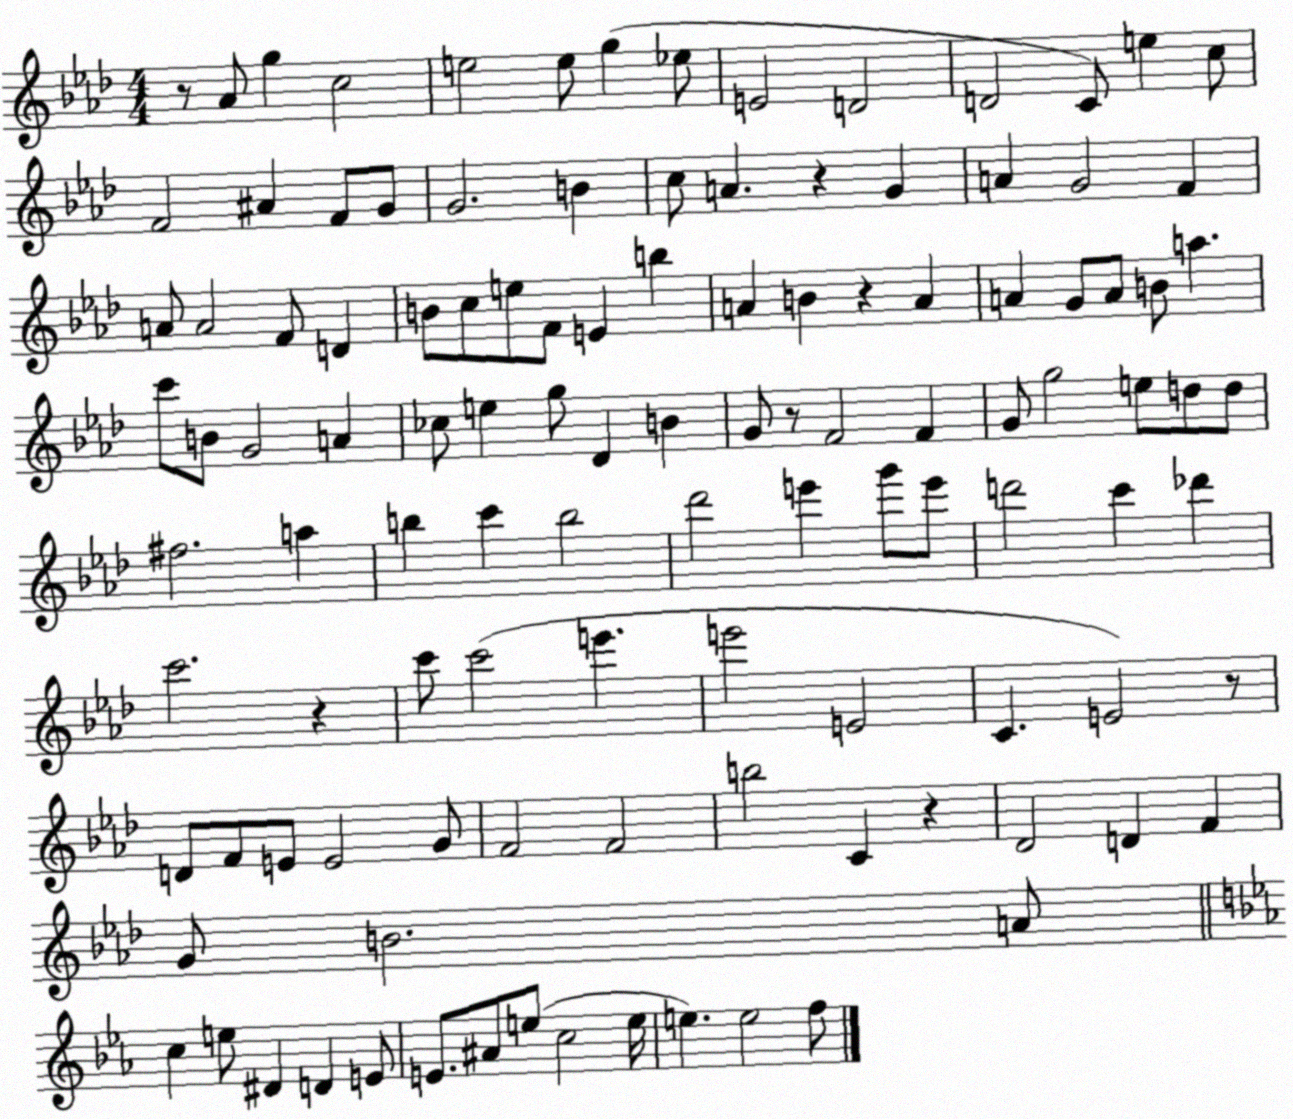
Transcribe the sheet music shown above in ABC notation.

X:1
T:
M:4/4
L:1/8
K:Ab
z A g2 c4 | =e4 =e (g2 _e | =E4 =D4 | =D4 C) =e2 c |
F4 ^A2 F G | G6 =B2 | c =A3 z2 G2 | =A2 G4 F2 |
=A =A4 F =D2 | =B c =e F =E2 =b2 | =A2 =B2 z2 =A2 | =A2 G =A =B =a3 |
c' =B G4 =A2 | _c =e2 g D2 =B2 | G z F4 F2 | G g4 =e =d =d |
^f6 =a2 | =b2 c'2 =b4 | d'4 =e'2 g' =e' | =d'4 c'2 _d'2 |
c'6 z2 | c' (c'4 =e'3 | =e'4 =E4 | C3 =E4) z |
=D F =E =E4 G | F4 F4 | =b4 C2 z2 | D4 =D2 F2 |
G =B6 =A ||
K:Eb
c2 =e ^D2 =D2 =E | =E3/2 ^A (=e c4 =e/2 | =e3) =e4 f |]